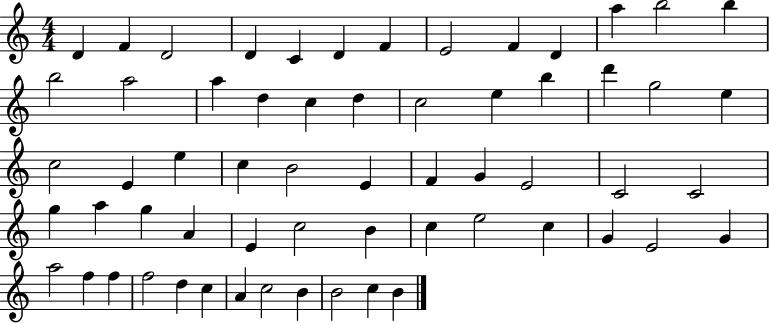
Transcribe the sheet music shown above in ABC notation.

X:1
T:
M:4/4
L:1/8
K:C
D2 F2 D4 | D2 C2 D2 F2 | E4 F2 D2 | a2 b4 b2 |
b4 a4 | a2 d2 c2 d2 | c4 e2 b2 | d'2 g4 e2 |
c4 E2 e2 | c2 B4 E2 | F2 G2 E4 | C4 C4 |
g2 a2 g2 A2 | E2 c4 B2 | c2 e4 c2 | G2 E4 G2 |
a4 f2 f2 | f4 d2 c2 | A2 c4 B2 | B4 c2 B2 |]